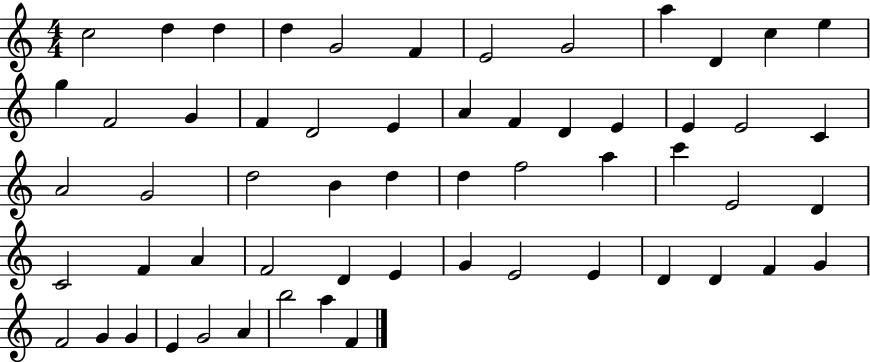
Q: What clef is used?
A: treble